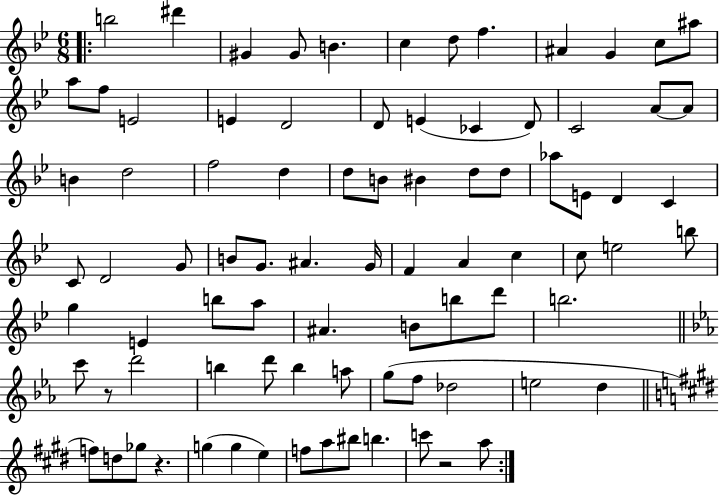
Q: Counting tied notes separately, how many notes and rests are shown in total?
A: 85